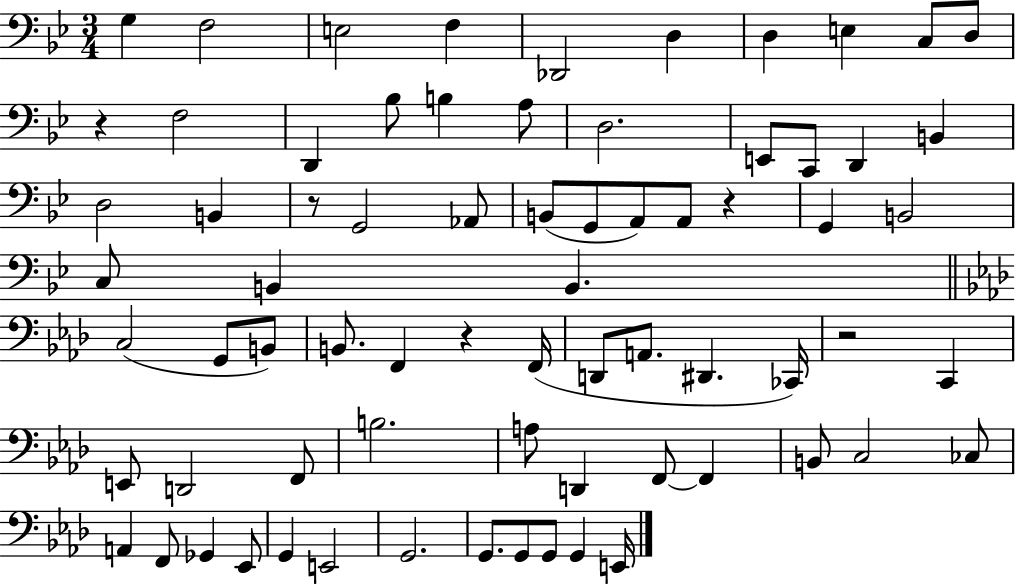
G3/q F3/h E3/h F3/q Db2/h D3/q D3/q E3/q C3/e D3/e R/q F3/h D2/q Bb3/e B3/q A3/e D3/h. E2/e C2/e D2/q B2/q D3/h B2/q R/e G2/h Ab2/e B2/e G2/e A2/e A2/e R/q G2/q B2/h C3/e B2/q B2/q. C3/h G2/e B2/e B2/e. F2/q R/q F2/s D2/e A2/e. D#2/q. Cb2/s R/h C2/q E2/e D2/h F2/e B3/h. A3/e D2/q F2/e F2/q B2/e C3/h Cb3/e A2/q F2/e Gb2/q Eb2/e G2/q E2/h G2/h. G2/e. G2/e G2/e G2/q E2/s